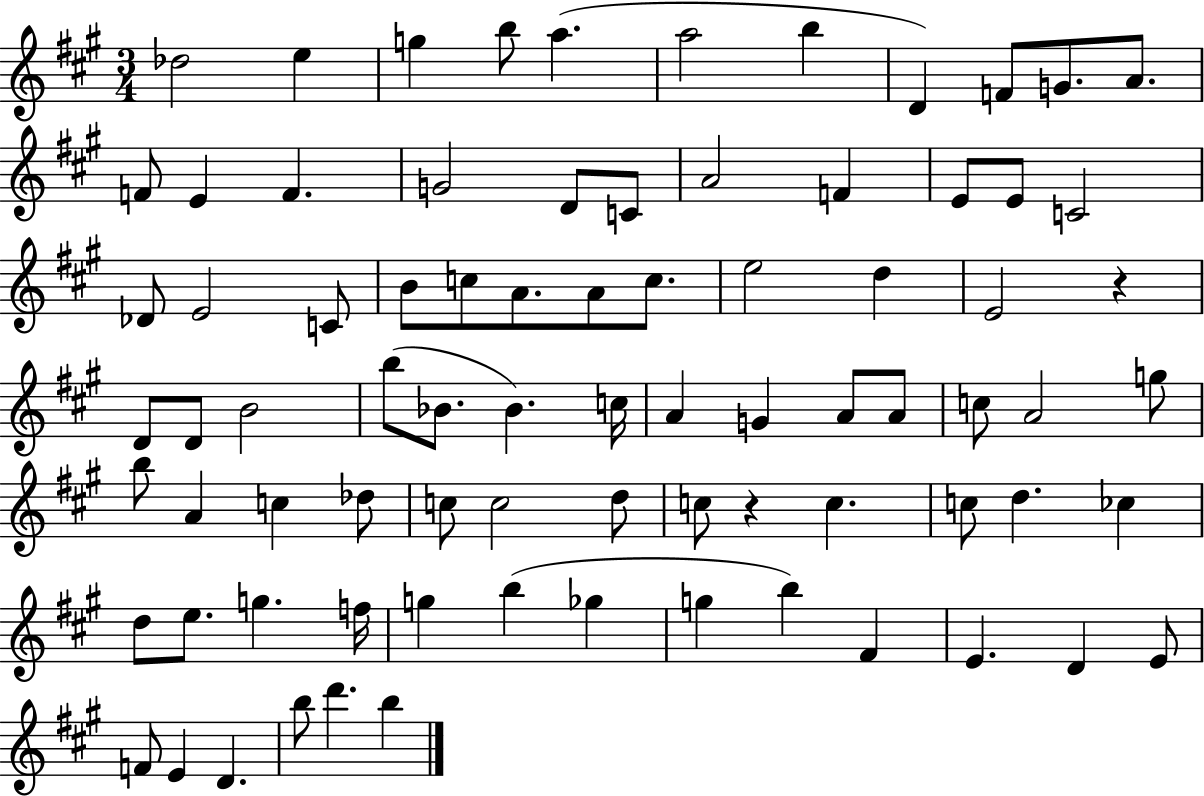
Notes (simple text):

Db5/h E5/q G5/q B5/e A5/q. A5/h B5/q D4/q F4/e G4/e. A4/e. F4/e E4/q F4/q. G4/h D4/e C4/e A4/h F4/q E4/e E4/e C4/h Db4/e E4/h C4/e B4/e C5/e A4/e. A4/e C5/e. E5/h D5/q E4/h R/q D4/e D4/e B4/h B5/e Bb4/e. Bb4/q. C5/s A4/q G4/q A4/e A4/e C5/e A4/h G5/e B5/e A4/q C5/q Db5/e C5/e C5/h D5/e C5/e R/q C5/q. C5/e D5/q. Cb5/q D5/e E5/e. G5/q. F5/s G5/q B5/q Gb5/q G5/q B5/q F#4/q E4/q. D4/q E4/e F4/e E4/q D4/q. B5/e D6/q. B5/q